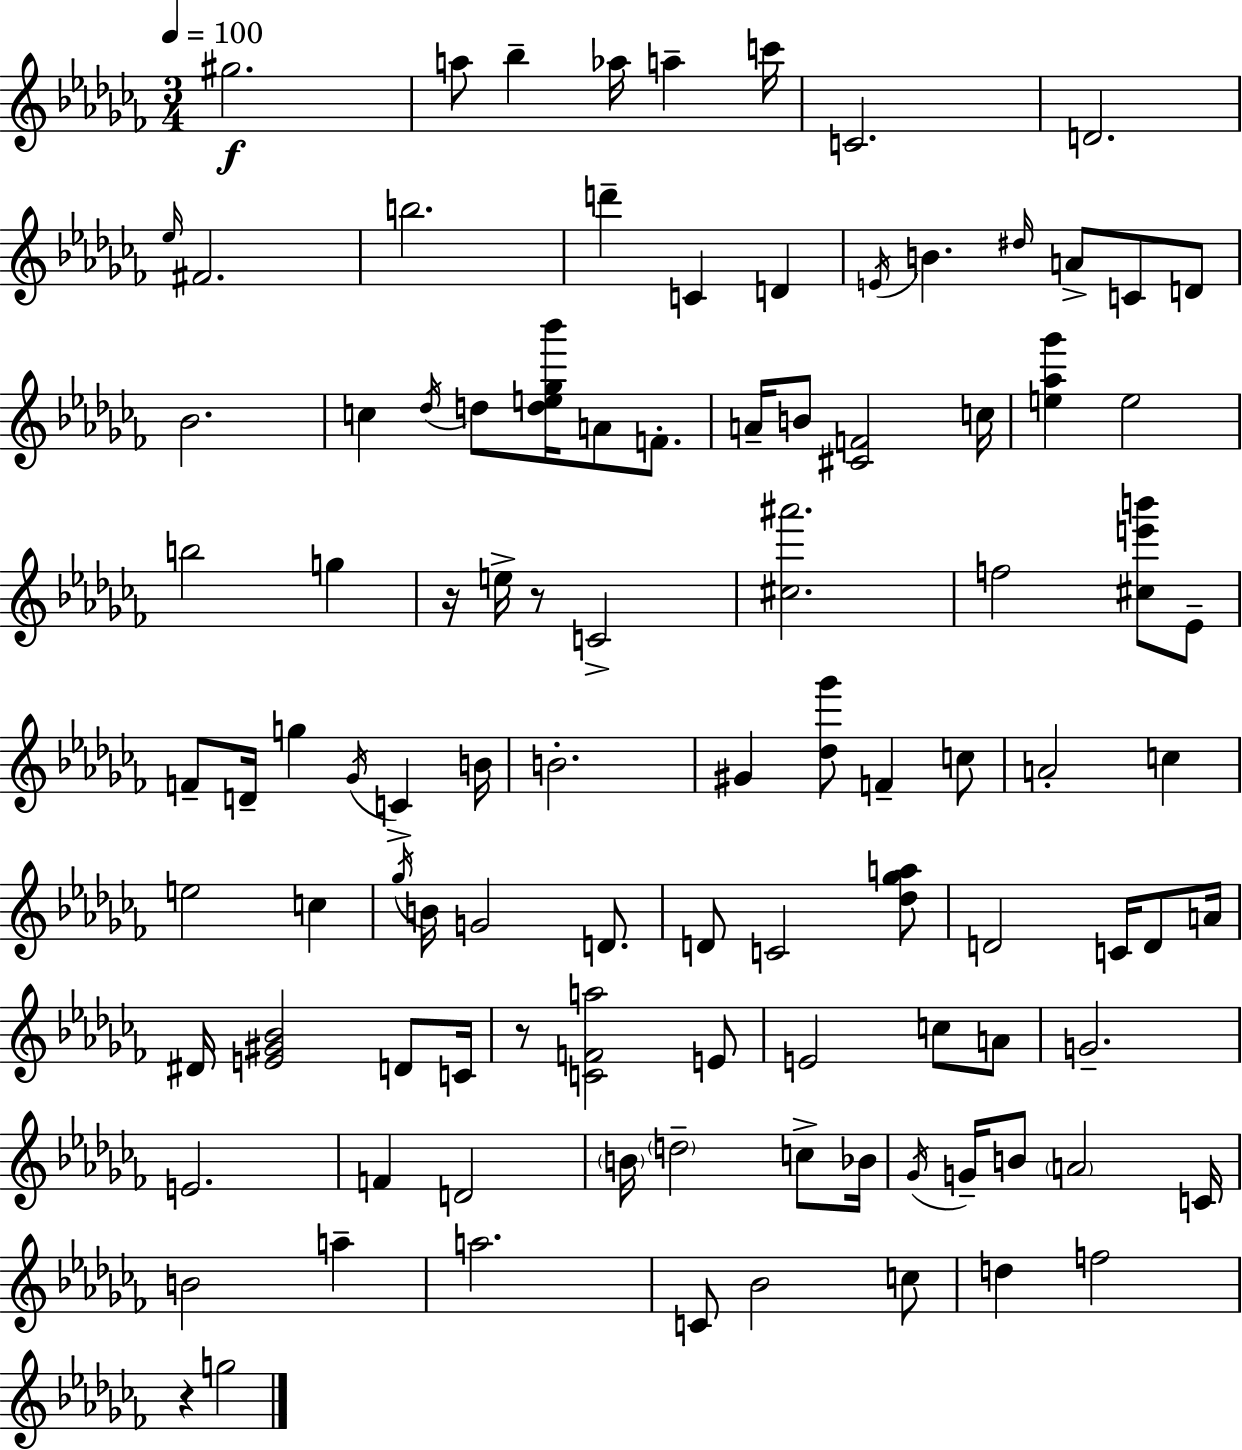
{
  \clef treble
  \numericTimeSignature
  \time 3/4
  \key aes \minor
  \tempo 4 = 100
  gis''2.\f | a''8 bes''4-- aes''16 a''4-- c'''16 | c'2. | d'2. | \break \grace { ees''16 } fis'2. | b''2. | d'''4-- c'4 d'4 | \acciaccatura { e'16 } b'4. \grace { dis''16 } a'8-> c'8 d'8 | \break bes'2. | c''4 \acciaccatura { des''16 } d''8 <d'' e'' ges'' bes'''>16 a'8 f'8.-. | a'16-- b'8 <cis' f'>2 c''16 | <e'' aes'' ges'''>4 e''2 | \break b''2 g''4 | r16 e''16-> r8 c'2-> | <cis'' ais'''>2. | f''2 <cis'' e''' b'''>8 ees'8-- | \break f'8-- d'16-- g''4 \acciaccatura { ges'16 } c'4-> b'16 | b'2.-. | gis'4 <des'' ges'''>8 f'4-- c''8 | a'2-. c''4 | \break e''2 c''4 | \acciaccatura { ges''16 } b'16 g'2 d'8. | d'8 c'2 <des'' ges'' a''>8 | d'2 c'16 d'8 a'16 | \break dis'16 <e' gis' bes'>2 d'8 c'16 | r8 <c' f' a''>2 e'8 | e'2 c''8 a'8 | g'2.-- | \break e'2. | f'4 d'2 | \parenthesize b'16 \parenthesize d''2-- c''8-> bes'16 | \acciaccatura { ges'16 } g'16-- b'8 \parenthesize a'2 c'16 | \break b'2 a''4-- | a''2. | c'8 bes'2 c''8 | d''4 f''2 | \break r4 g''2 | \bar "|."
}